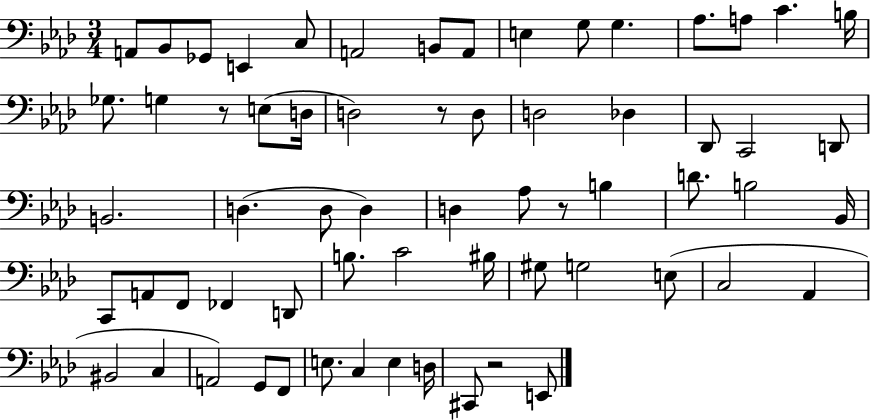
A2/e Bb2/e Gb2/e E2/q C3/e A2/h B2/e A2/e E3/q G3/e G3/q. Ab3/e. A3/e C4/q. B3/s Gb3/e. G3/q R/e E3/e D3/s D3/h R/e D3/e D3/h Db3/q Db2/e C2/h D2/e B2/h. D3/q. D3/e D3/q D3/q Ab3/e R/e B3/q D4/e. B3/h Bb2/s C2/e A2/e F2/e Fb2/q D2/e B3/e. C4/h B#3/s G#3/e G3/h E3/e C3/h Ab2/q B#2/h C3/q A2/h G2/e F2/e E3/e. C3/q E3/q D3/s C#2/e R/h E2/e